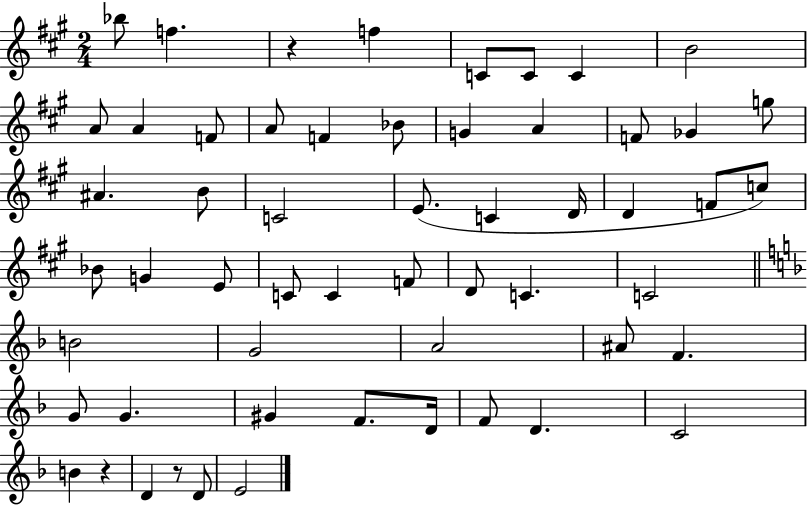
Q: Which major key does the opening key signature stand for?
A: A major